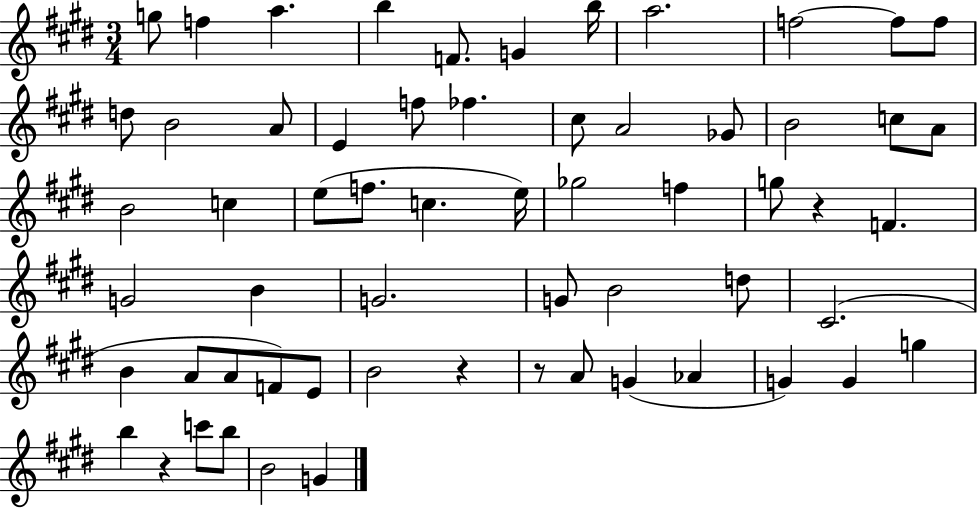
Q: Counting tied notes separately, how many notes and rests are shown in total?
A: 61